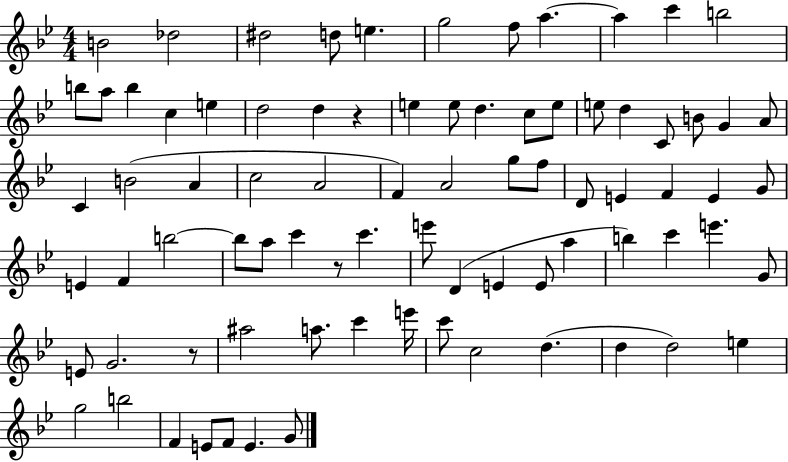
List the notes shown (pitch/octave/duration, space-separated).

B4/h Db5/h D#5/h D5/e E5/q. G5/h F5/e A5/q. A5/q C6/q B5/h B5/e A5/e B5/q C5/q E5/q D5/h D5/q R/q E5/q E5/e D5/q. C5/e E5/e E5/e D5/q C4/e B4/e G4/q A4/e C4/q B4/h A4/q C5/h A4/h F4/q A4/h G5/e F5/e D4/e E4/q F4/q E4/q G4/e E4/q F4/q B5/h B5/e A5/e C6/q R/e C6/q. E6/e D4/q E4/q E4/e A5/q B5/q C6/q E6/q. G4/e E4/e G4/h. R/e A#5/h A5/e. C6/q E6/s C6/e C5/h D5/q. D5/q D5/h E5/q G5/h B5/h F4/q E4/e F4/e E4/q. G4/e